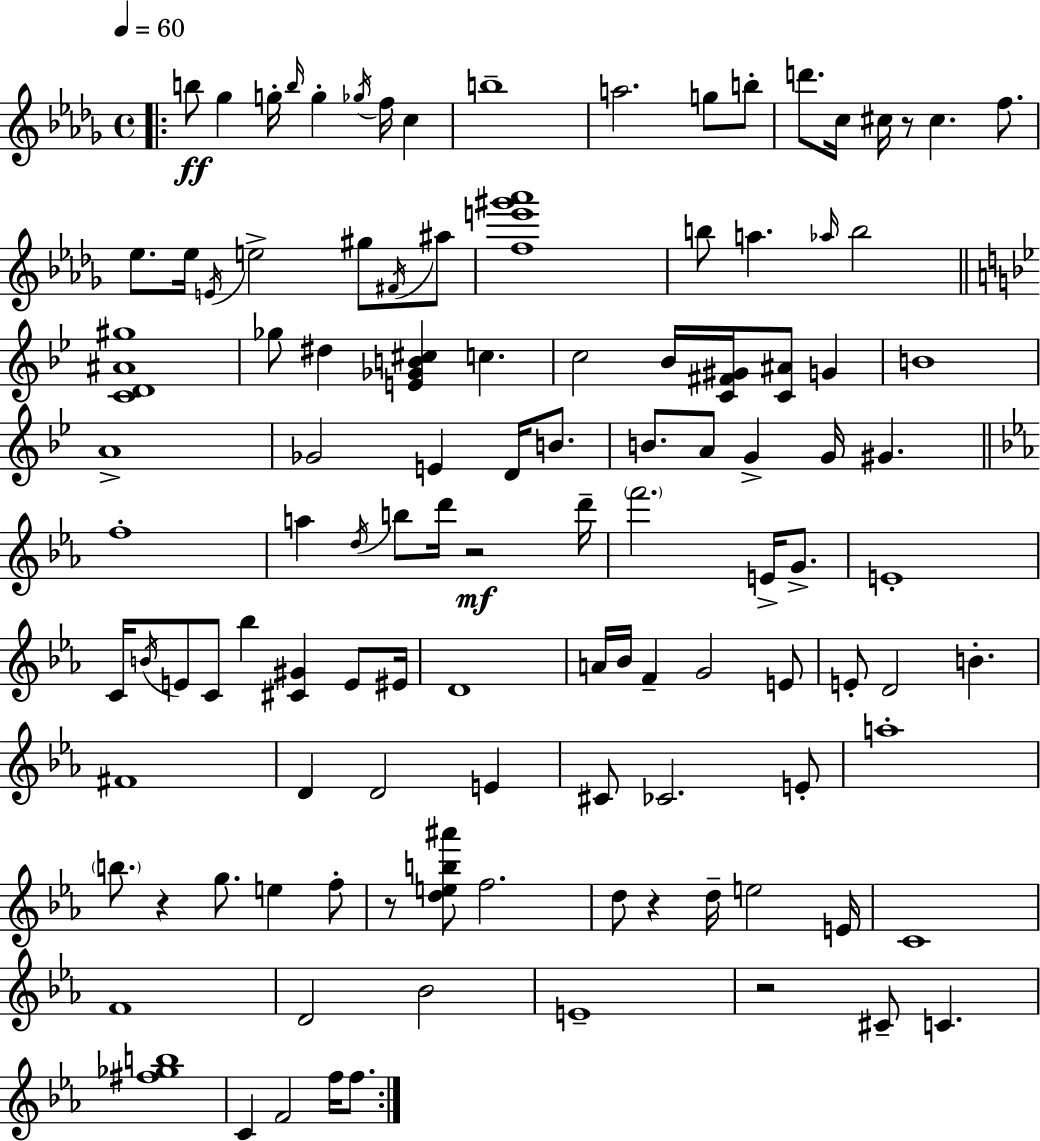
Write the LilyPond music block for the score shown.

{
  \clef treble
  \time 4/4
  \defaultTimeSignature
  \key bes \minor
  \tempo 4 = 60
  \repeat volta 2 { \bar ".|:" b''8\ff ges''4 g''16-. \grace { b''16 } g''4-. \acciaccatura { ges''16 } f''16 c''4 | b''1-- | a''2. g''8 b''8-. | d'''8. c''16 cis''16 r8 cis''4. f''8. | \break ees''8. ees''16 \acciaccatura { e'16 } e''2-> gis''8 \acciaccatura { fis'16 } ais''8 | <f'' e''' gis''' aes'''>1 | b''8 a''4. \grace { aes''16 } b''2 | \bar "||" \break \key g \minor <c' d' ais' gis''>1 | ges''8 dis''4 <e' ges' b' cis''>4 c''4. | c''2 bes'16 <c' fis' gis'>16 <c' ais'>8 g'4 | b'1 | \break a'1-> | ges'2 e'4 d'16 b'8. | b'8. a'8 g'4-> g'16 gis'4. | \bar "||" \break \key ees \major f''1-. | a''4 \acciaccatura { d''16 } b''8 d'''16 r2\mf d'''16-- | \parenthesize f'''2. e'16-> g'8.-> | e'1-. | \break c'16 \acciaccatura { b'16 } e'8 c'8 bes''4 <cis' gis'>4 e'8 eis'16 | d'1 | a'16 bes'16 f'4-- g'2 e'8 | e'8-. d'2 b'4.-. | \break fis'1 | d'4 d'2 e'4 | cis'8 ces'2. e'8-. | a''1-. | \break \parenthesize b''8. r4 g''8. e''4 f''8-. | r8 <d'' e'' b'' ais'''>8 f''2. | d''8 r4 d''16-- e''2 e'16 | c'1 | \break f'1 | d'2 bes'2 | e'1-- | r2 cis'8-- c'4. | \break <fis'' ges'' b''>1 | c'4 f'2 f''16 f''8. | }
}